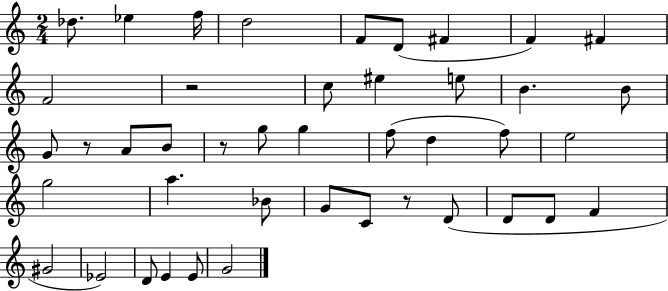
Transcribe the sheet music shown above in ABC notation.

X:1
T:
M:2/4
L:1/8
K:C
_d3/2 _e2 f/2 | d4 | F (D ^F2 | F2) ^F2 |
F4 | z4 | c ^e2 =e | B3 B |
G z A B | z g g2 | (f d2 f) | e4 |
g4 | a3 _B | G C z (D | D D F2 |
^G4 | _E4) | D E2 E | G4 |]